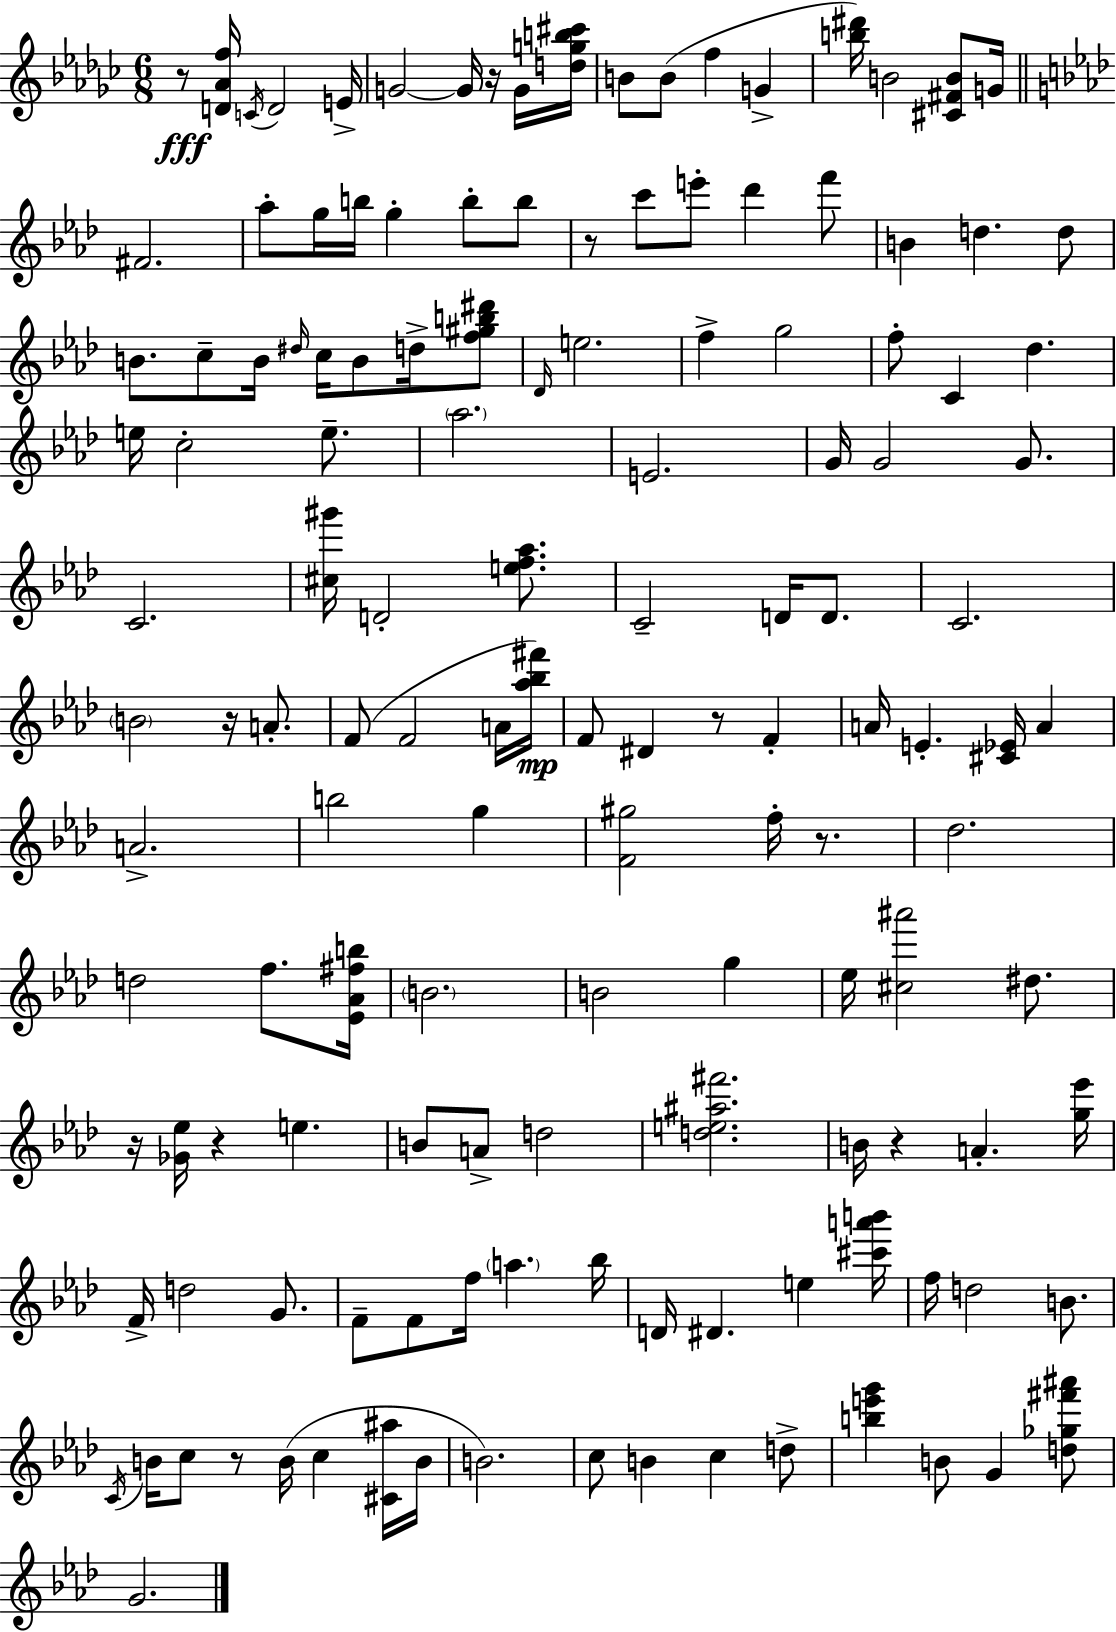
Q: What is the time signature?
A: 6/8